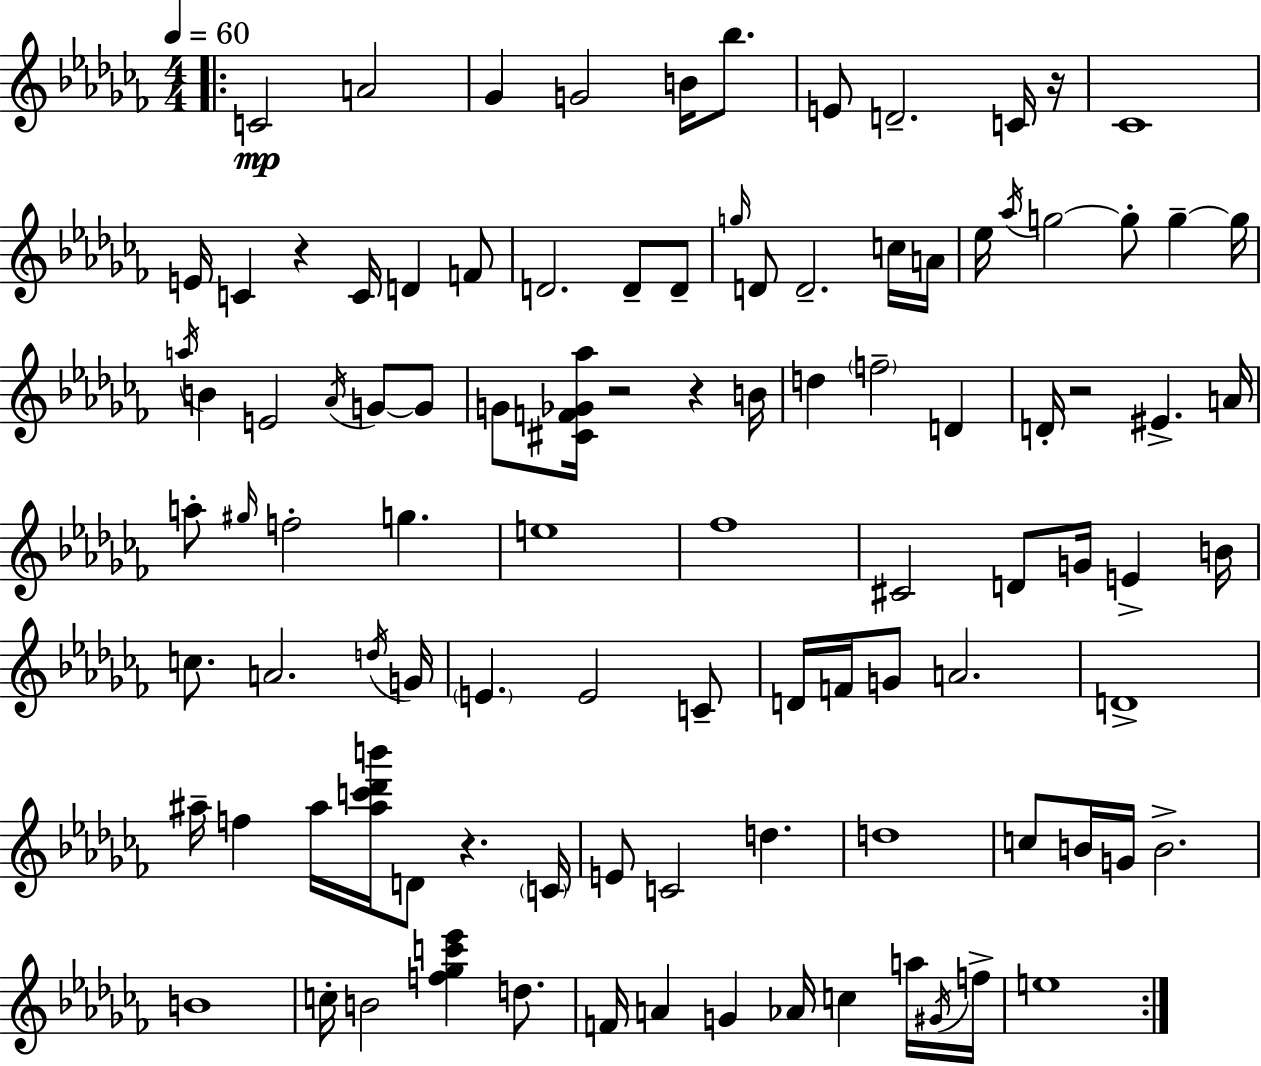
C4/h A4/h Gb4/q G4/h B4/s Bb5/e. E4/e D4/h. C4/s R/s Cb4/w E4/s C4/q R/q C4/s D4/q F4/e D4/h. D4/e D4/e {G5/s} D4/e D4/h. C5/s A4/s Eb5/s {Ab5/s} G5/h G5/e G5/q G5/s {A5/s} B4/q E4/h {Ab4/s} G4/e G4/e G4/e [C#4,F4,Gb4,Ab5]/s R/h R/q B4/s D5/q F5/h D4/q D4/s R/h E#4/q. A4/s A5/e {G#5/s} F5/h G5/q. E5/w Fb5/w C#4/h D4/e G4/s E4/q B4/s C5/e. A4/h. {D5/s} G4/s E4/q. E4/h C4/e D4/s F4/s G4/e A4/h. D4/w A#5/s F5/q A#5/s [A#5,C6,Db6,B6]/s D4/e R/q. C4/s E4/e C4/h D5/q. D5/w C5/e B4/s G4/s B4/h. B4/w C5/s B4/h [F5,Gb5,C6,Eb6]/q D5/e. F4/s A4/q G4/q Ab4/s C5/q A5/s {G#4/s} F5/s E5/w